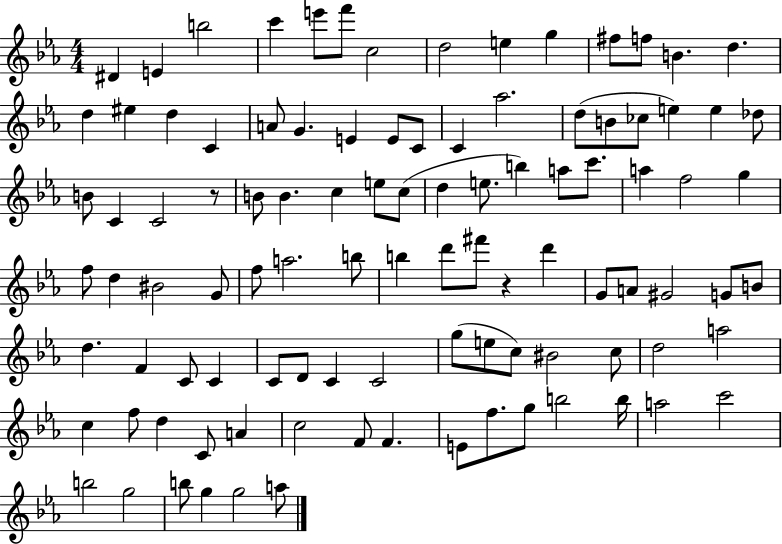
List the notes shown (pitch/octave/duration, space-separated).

D#4/q E4/q B5/h C6/q E6/e F6/e C5/h D5/h E5/q G5/q F#5/e F5/e B4/q. D5/q. D5/q E#5/q D5/q C4/q A4/e G4/q. E4/q E4/e C4/e C4/q Ab5/h. D5/e B4/e Cb5/e E5/q E5/q Db5/e B4/e C4/q C4/h R/e B4/e B4/q. C5/q E5/e C5/e D5/q E5/e. B5/q A5/e C6/e. A5/q F5/h G5/q F5/e D5/q B#4/h G4/e F5/e A5/h. B5/e B5/q D6/e F#6/e R/q D6/q G4/e A4/e G#4/h G4/e B4/e D5/q. F4/q C4/e C4/q C4/e D4/e C4/q C4/h G5/e E5/e C5/e B#4/h C5/e D5/h A5/h C5/q F5/e D5/q C4/e A4/q C5/h F4/e F4/q. E4/e F5/e. G5/e B5/h B5/s A5/h C6/h B5/h G5/h B5/e G5/q G5/h A5/e